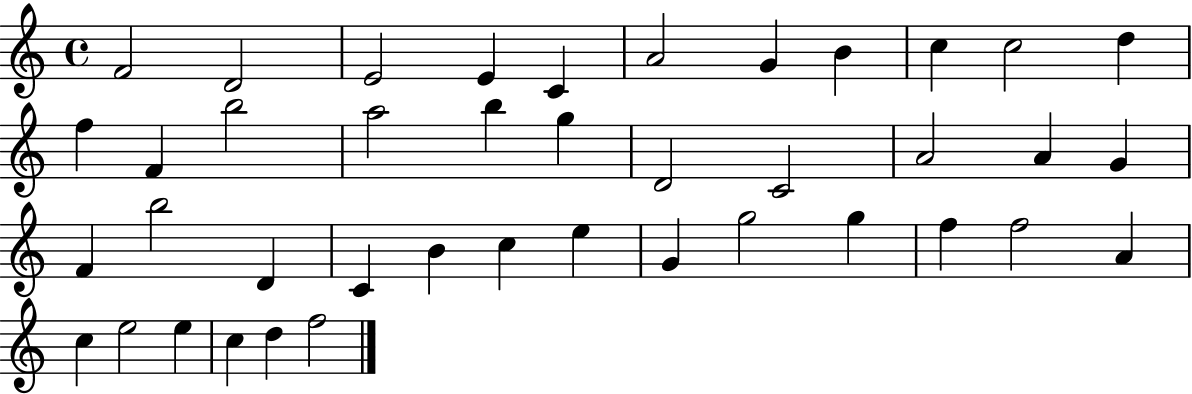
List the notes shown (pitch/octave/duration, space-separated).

F4/h D4/h E4/h E4/q C4/q A4/h G4/q B4/q C5/q C5/h D5/q F5/q F4/q B5/h A5/h B5/q G5/q D4/h C4/h A4/h A4/q G4/q F4/q B5/h D4/q C4/q B4/q C5/q E5/q G4/q G5/h G5/q F5/q F5/h A4/q C5/q E5/h E5/q C5/q D5/q F5/h